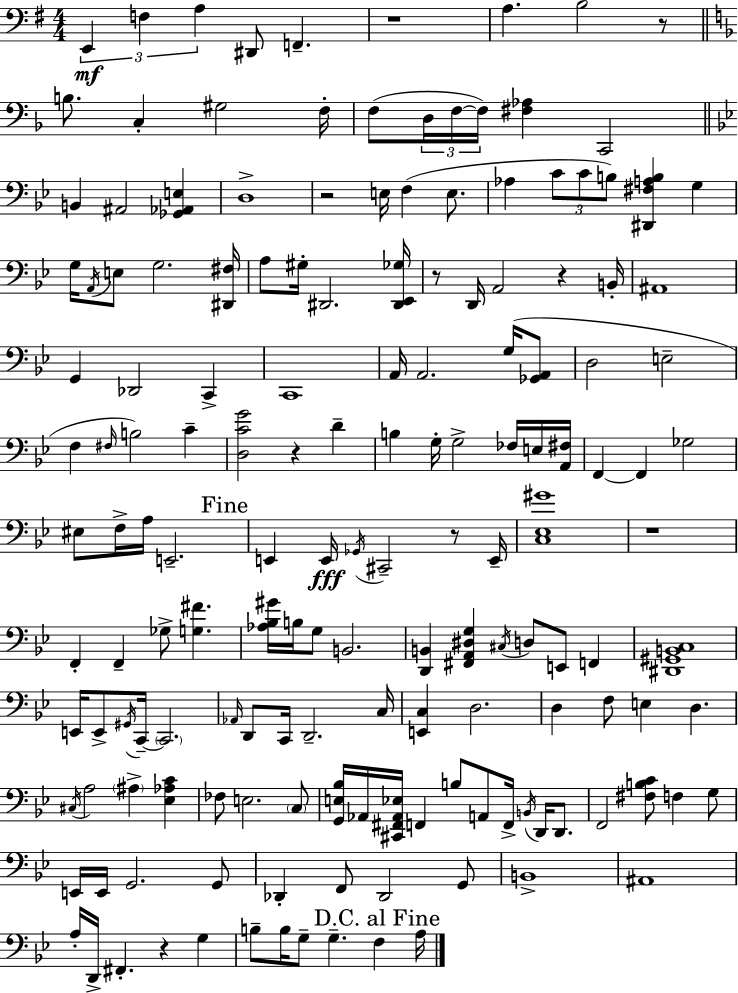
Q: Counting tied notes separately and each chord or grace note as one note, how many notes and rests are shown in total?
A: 159